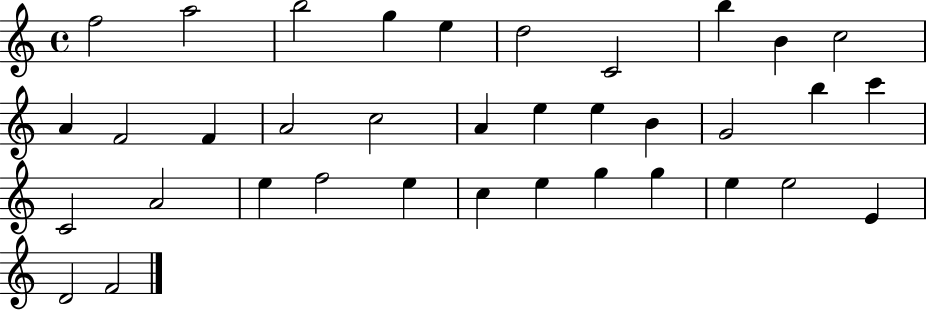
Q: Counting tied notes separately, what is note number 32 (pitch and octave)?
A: E5